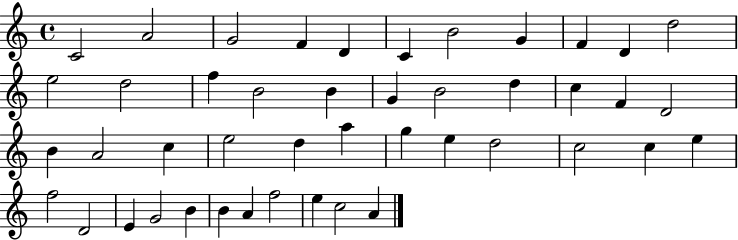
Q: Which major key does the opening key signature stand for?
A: C major